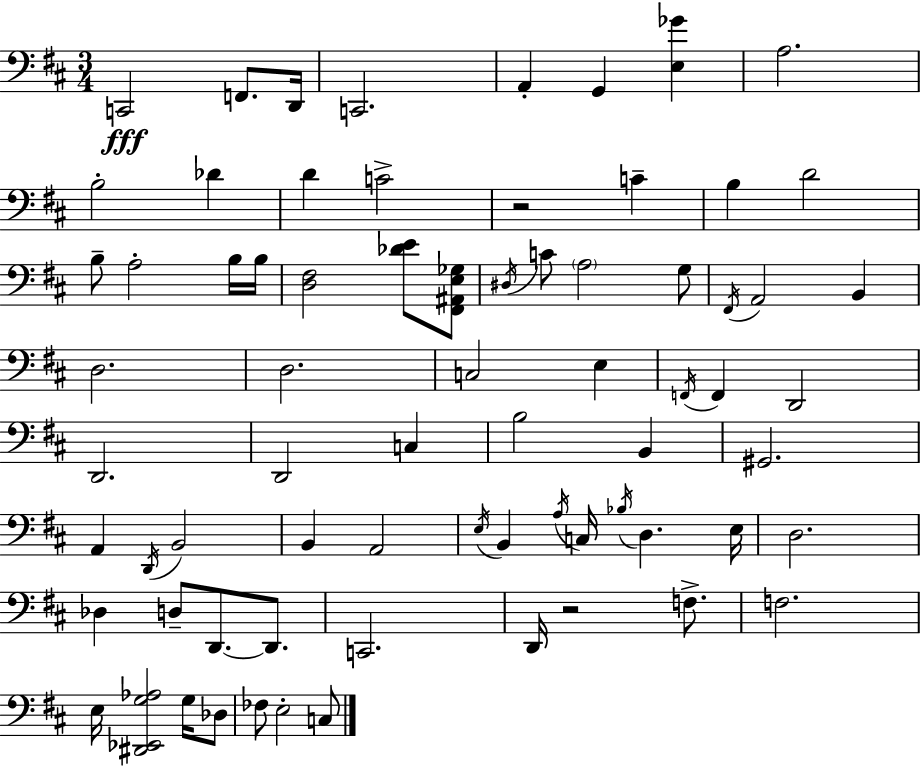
{
  \clef bass
  \numericTimeSignature
  \time 3/4
  \key d \major
  c,2\fff f,8. d,16 | c,2. | a,4-. g,4 <e ges'>4 | a2. | \break b2-. des'4 | d'4 c'2-> | r2 c'4-- | b4 d'2 | \break b8-- a2-. b16 b16 | <d fis>2 <des' e'>8 <fis, ais, e ges>8 | \acciaccatura { dis16 } c'8 \parenthesize a2 g8 | \acciaccatura { fis,16 } a,2 b,4 | \break d2. | d2. | c2 e4 | \acciaccatura { f,16 } f,4 d,2 | \break d,2. | d,2 c4 | b2 b,4 | gis,2. | \break a,4 \acciaccatura { d,16 } b,2 | b,4 a,2 | \acciaccatura { e16 } b,4 \acciaccatura { a16 } c16 \acciaccatura { bes16 } d4. e16 | d2. | \break des4 d8-- d,8.~ d,8. | c,2. | d,16 r2 f8.-> | f2. | \break e16 <dis, ees, g aes>2 g16 des8 | fes8 e2-. c8 | \bar "|."
}